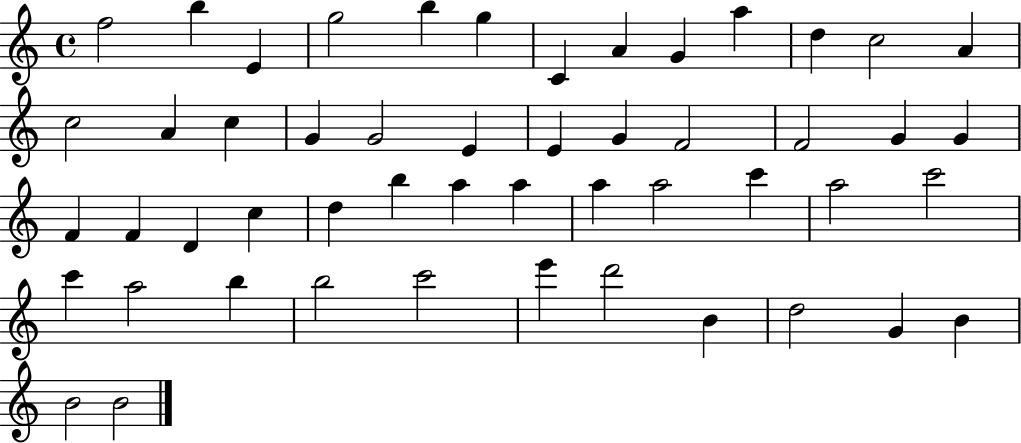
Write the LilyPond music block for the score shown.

{
  \clef treble
  \time 4/4
  \defaultTimeSignature
  \key c \major
  f''2 b''4 e'4 | g''2 b''4 g''4 | c'4 a'4 g'4 a''4 | d''4 c''2 a'4 | \break c''2 a'4 c''4 | g'4 g'2 e'4 | e'4 g'4 f'2 | f'2 g'4 g'4 | \break f'4 f'4 d'4 c''4 | d''4 b''4 a''4 a''4 | a''4 a''2 c'''4 | a''2 c'''2 | \break c'''4 a''2 b''4 | b''2 c'''2 | e'''4 d'''2 b'4 | d''2 g'4 b'4 | \break b'2 b'2 | \bar "|."
}